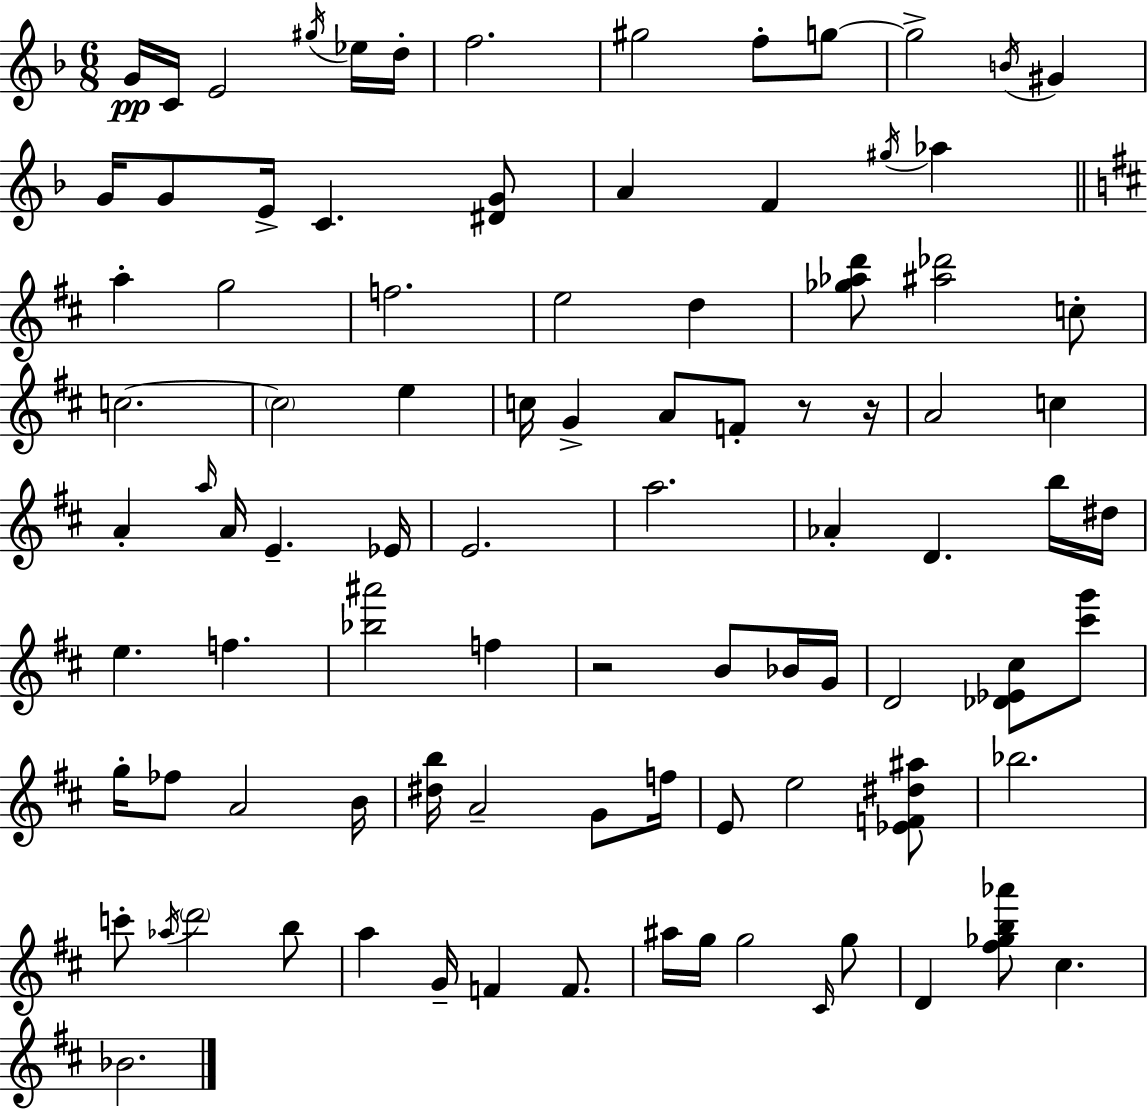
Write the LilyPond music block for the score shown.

{
  \clef treble
  \numericTimeSignature
  \time 6/8
  \key f \major
  g'16\pp c'16 e'2 \acciaccatura { gis''16 } ees''16 d''16-. | f''2. | gis''2 f''8-. g''8~ | g''2-> \acciaccatura { b'16 } gis'4 | \break g'16 g'8 e'16-> c'4. <dis' g'>8 | a'4 f'4 \acciaccatura { gis''16 } aes''4 | \bar "||" \break \key b \minor a''4-. g''2 | f''2. | e''2 d''4 | <ges'' aes'' d'''>8 <ais'' des'''>2 c''8-. | \break c''2.~ | \parenthesize c''2 e''4 | c''16 g'4-> a'8 f'8-. r8 r16 | a'2 c''4 | \break a'4-. \grace { a''16 } a'16 e'4.-- ees'16 | e'2. | a''2. | aes'4-. d'4. b''16 dis''16 | \break e''4. f''4. | <bes'' ais'''>2 f''4 | r2 b'8 bes'16 g'16 | d'2 <des' ees' cis''>8 <cis''' g'''>8 | \break g''16-. fes''8 a'2 b'16 | <dis'' b''>16 a'2-- g'8 f''16 | e'8 e''2 <ees' f' dis'' ais''>8 | bes''2. | \break c'''8-. \acciaccatura { aes''16 } \parenthesize d'''2 b''8 | a''4 g'16-- f'4 f'8. | ais''16 g''16 g''2 \grace { cis'16 } g''8 | d'4 <fis'' ges'' b'' aes'''>8 cis''4. | \break bes'2. | \bar "|."
}